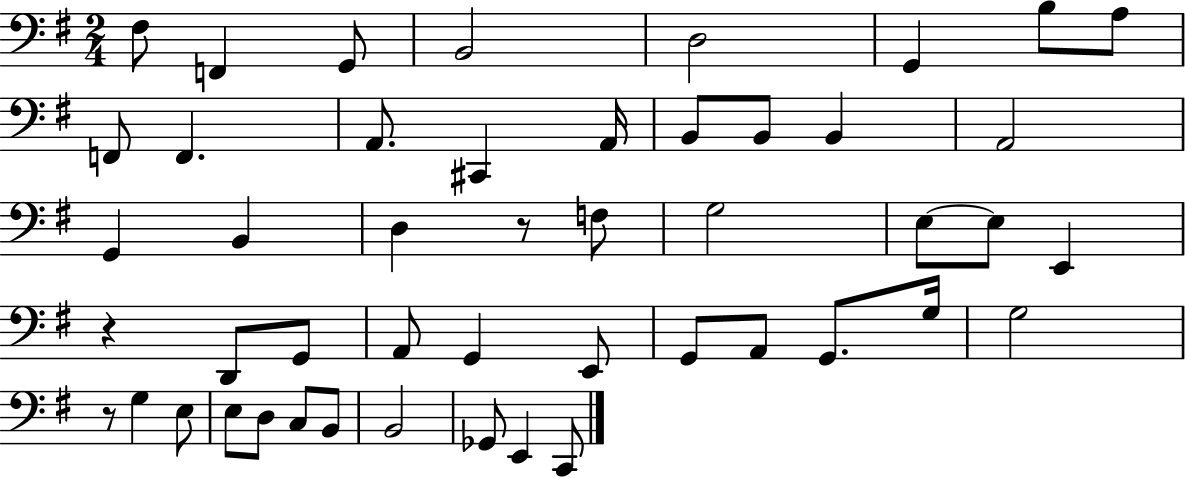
{
  \clef bass
  \numericTimeSignature
  \time 2/4
  \key g \major
  fis8 f,4 g,8 | b,2 | d2 | g,4 b8 a8 | \break f,8 f,4. | a,8. cis,4 a,16 | b,8 b,8 b,4 | a,2 | \break g,4 b,4 | d4 r8 f8 | g2 | e8~ e8 e,4 | \break r4 d,8 g,8 | a,8 g,4 e,8 | g,8 a,8 g,8. g16 | g2 | \break r8 g4 e8 | e8 d8 c8 b,8 | b,2 | ges,8 e,4 c,8 | \break \bar "|."
}